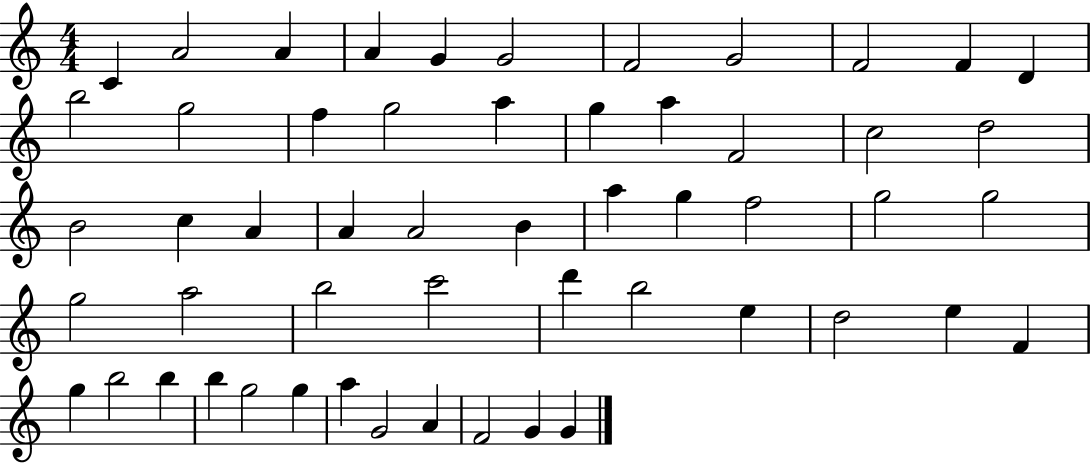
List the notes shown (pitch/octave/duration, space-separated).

C4/q A4/h A4/q A4/q G4/q G4/h F4/h G4/h F4/h F4/q D4/q B5/h G5/h F5/q G5/h A5/q G5/q A5/q F4/h C5/h D5/h B4/h C5/q A4/q A4/q A4/h B4/q A5/q G5/q F5/h G5/h G5/h G5/h A5/h B5/h C6/h D6/q B5/h E5/q D5/h E5/q F4/q G5/q B5/h B5/q B5/q G5/h G5/q A5/q G4/h A4/q F4/h G4/q G4/q